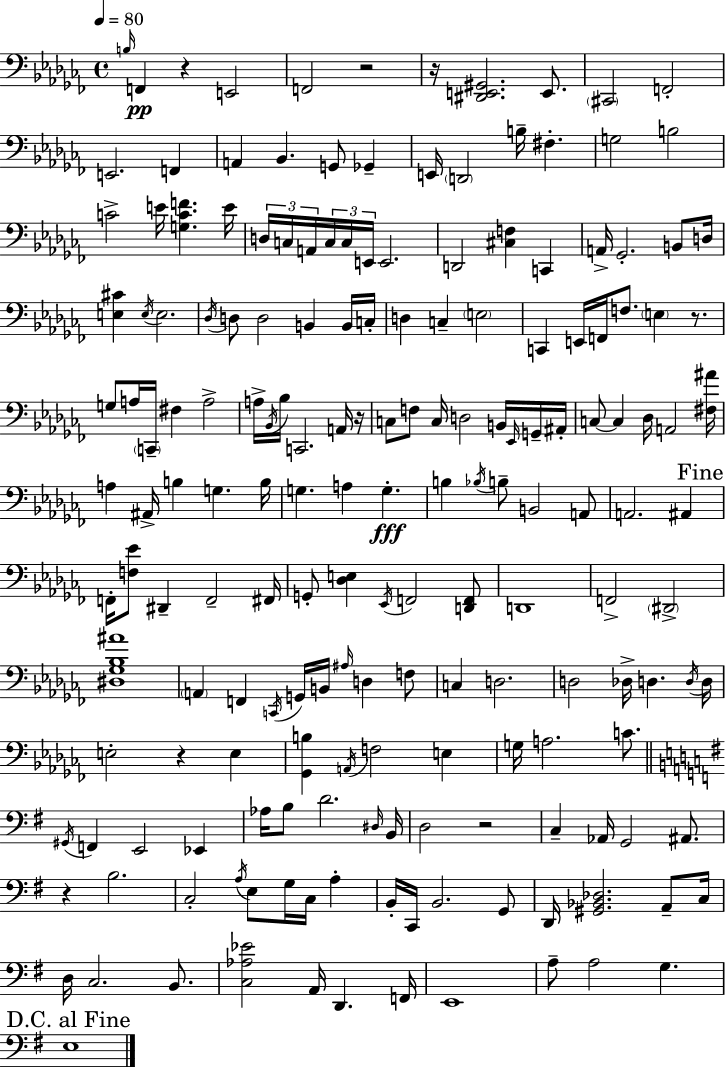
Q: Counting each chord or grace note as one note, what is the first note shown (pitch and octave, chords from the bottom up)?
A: B3